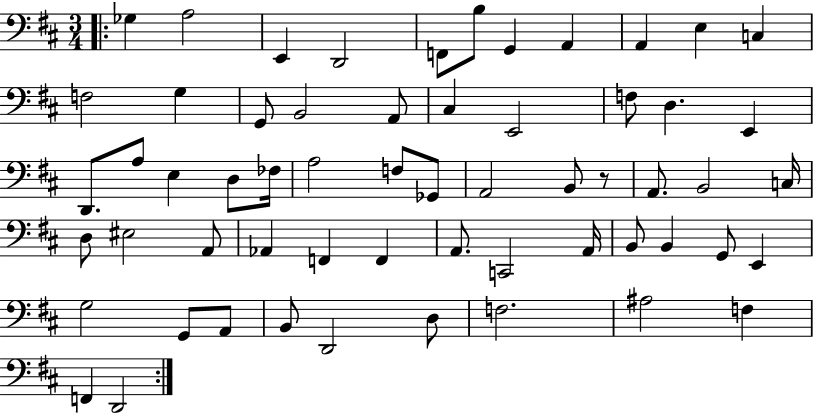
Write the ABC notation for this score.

X:1
T:
M:3/4
L:1/8
K:D clef=bass
|: _G,2 A,4 | E,,2 D,,4 | =F,, B, G,,2 A,,2 | A,,2 E,2 =C,2 |
=F,4 G,2 | G,, B,,4 A,, | C,2 E,,4 | =F, D,3 E,,2 |
D,,3/2 A, E,2 D, _F,/2 | A,4 =F, _G,, | A,,4 B,, z | A,,3/2 B,,4 =C,/2 |
D, ^E,4 A,, | _A,,2 =F,,2 =F,,2 | A,,3/2 =C,,4 A,,/2 | B,, B,,2 G,, E,,2 |
G,4 G,, A,, | B,, D,,4 D, | =F,6 | ^A,4 =F,2 |
=F,,2 D,,4 :|